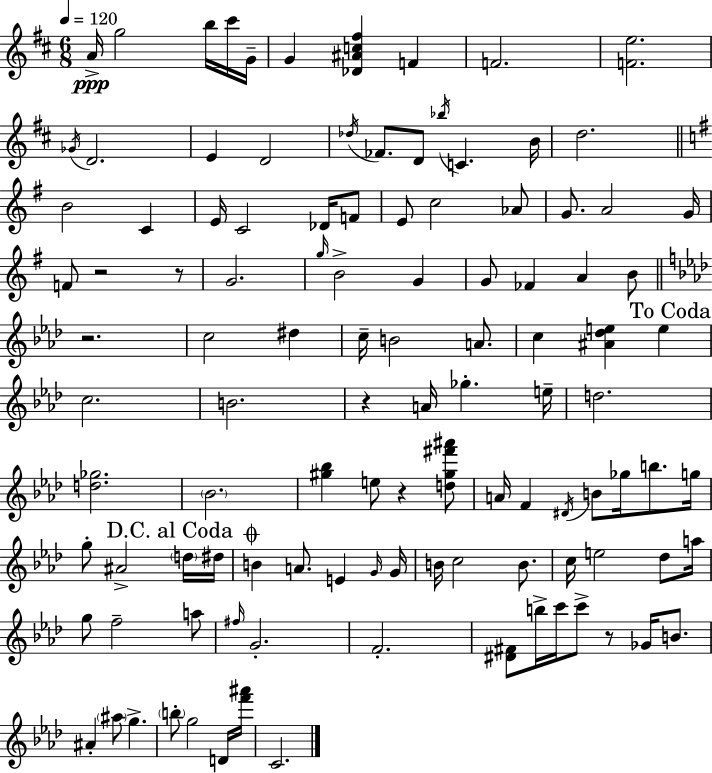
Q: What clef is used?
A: treble